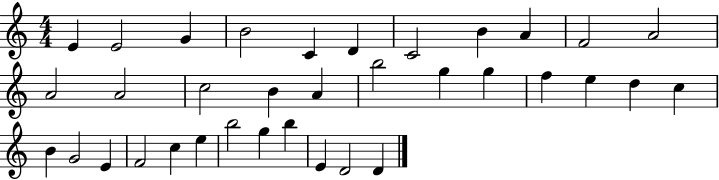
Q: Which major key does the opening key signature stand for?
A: C major